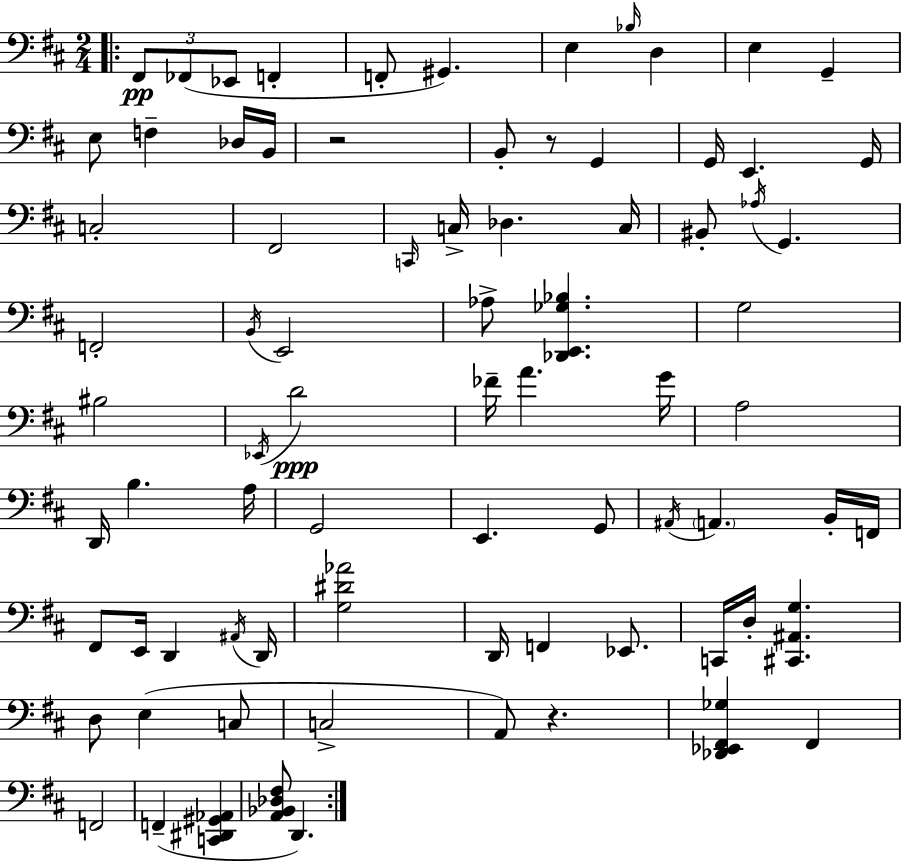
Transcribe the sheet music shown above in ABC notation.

X:1
T:
M:2/4
L:1/8
K:D clef=bass
|: (3!pp!F,, (_F,, _E,, .=F,,2 | .=F,, ^G,,3) | E,2 {_B,/2} D,2 | E,2 !tenuto!G,,2 |
E, !tenuto!=F,2 _D,/2 B,,/2 | z4 | .B,, z G,,2 | G,,/2 E,,3 G,,/2 |
.=C,4 | F,,4 | {=C,,/2} !accent!=C,/2 _D,3 =C,/2 | .^B,, {/_A,/2} G,,3 |
.=F,,4 | {/B,,/2} E,,4 | !accent!_A, [_D,,E,,_G,_B,]3 | G,4 |
^B,4 | {/_E,,/2} !ppp!D4 | !tenuto!_F/2 A3 G/2 | A,4 |
D,,/2 B,3 A,/2 | G,,4 | E,,3 G,, | {/^A,,/2} =A,,3 .B,,/2 =F,,/2 |
F,, E,,/2 D,,2 {/^A,,/2} D,,/2 | [G,^D_A]4 | D,,/2 =F,,2 _E,,3/2 | =C,,/2 .D,/2 [^C,,^A,,G,]3 |
D, (E,2 =C, | !accent!=C,4 | A,,) z3 | [_D,,_E,,F,,_G,]2 F,,2 |
=F,,4 | (!tenuto!=F,,2 [=C,,^D,,^G,,_A,,]2 | [A,,_B,,_D,F,] =D,,3) :|